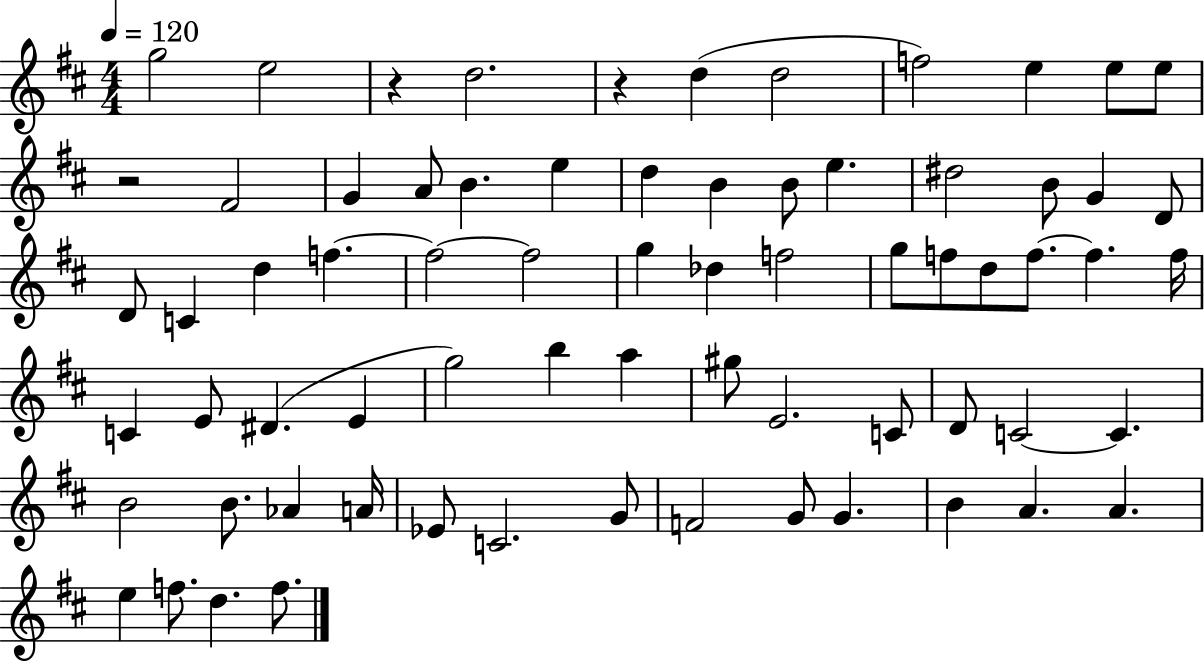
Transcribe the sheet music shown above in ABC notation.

X:1
T:
M:4/4
L:1/8
Q:1/4=120
K:D
g4 e4 | z2 d6 | z2 (d2 d4 | =f4) e2 e e |
z4 F4 | G2 A B3 e2 | d2 B2 B e3 | ^d4 B G2 =D |
D =C2 d2 =f3- | =f4- =f4 | g2 _d2 =f4 | g =f d =f3/2- =f3 =f/2 |
=C2 E (^D3 E2 | g4) b2 a2 | ^g E6 =C | D =C4- =C3 |
B4 B3/2 _A2 =A/2 | _E =C6 G | =F4 G G3 | B2 A3 A3 |
e2 =f3/2 d3 =f3/2 |]